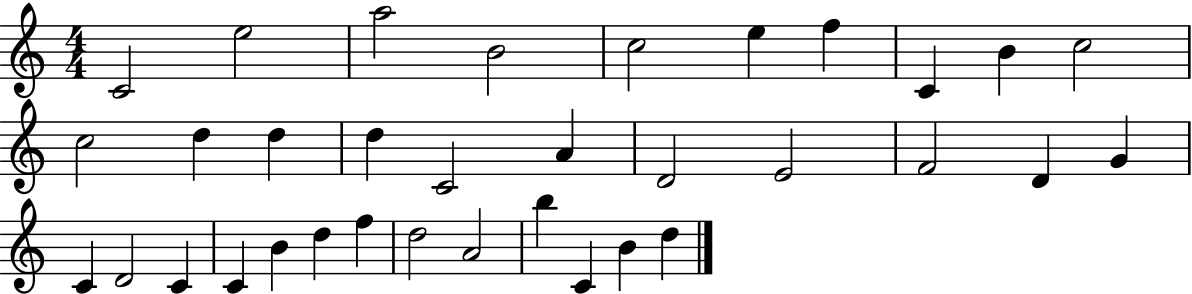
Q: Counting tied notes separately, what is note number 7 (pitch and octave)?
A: F5